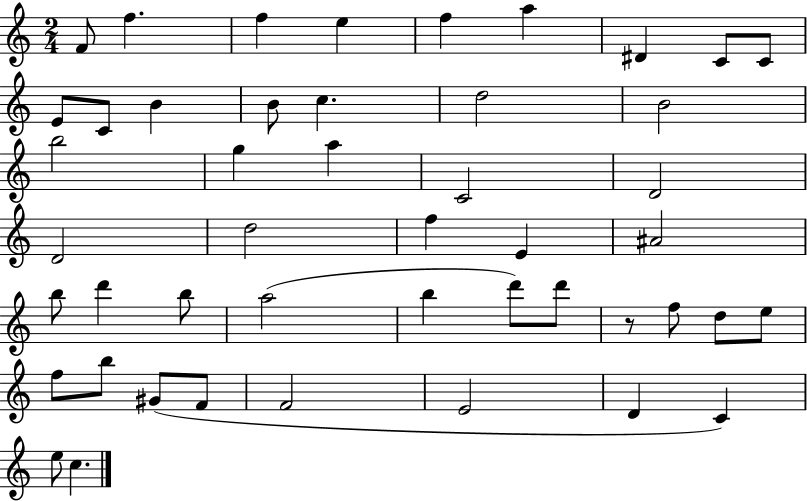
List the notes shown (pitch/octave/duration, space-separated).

F4/e F5/q. F5/q E5/q F5/q A5/q D#4/q C4/e C4/e E4/e C4/e B4/q B4/e C5/q. D5/h B4/h B5/h G5/q A5/q C4/h D4/h D4/h D5/h F5/q E4/q A#4/h B5/e D6/q B5/e A5/h B5/q D6/e D6/e R/e F5/e D5/e E5/e F5/e B5/e G#4/e F4/e F4/h E4/h D4/q C4/q E5/e C5/q.